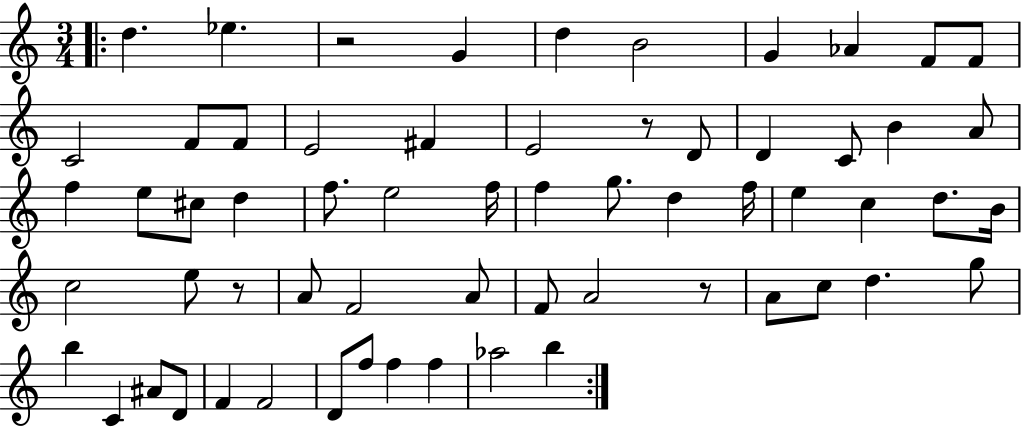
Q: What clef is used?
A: treble